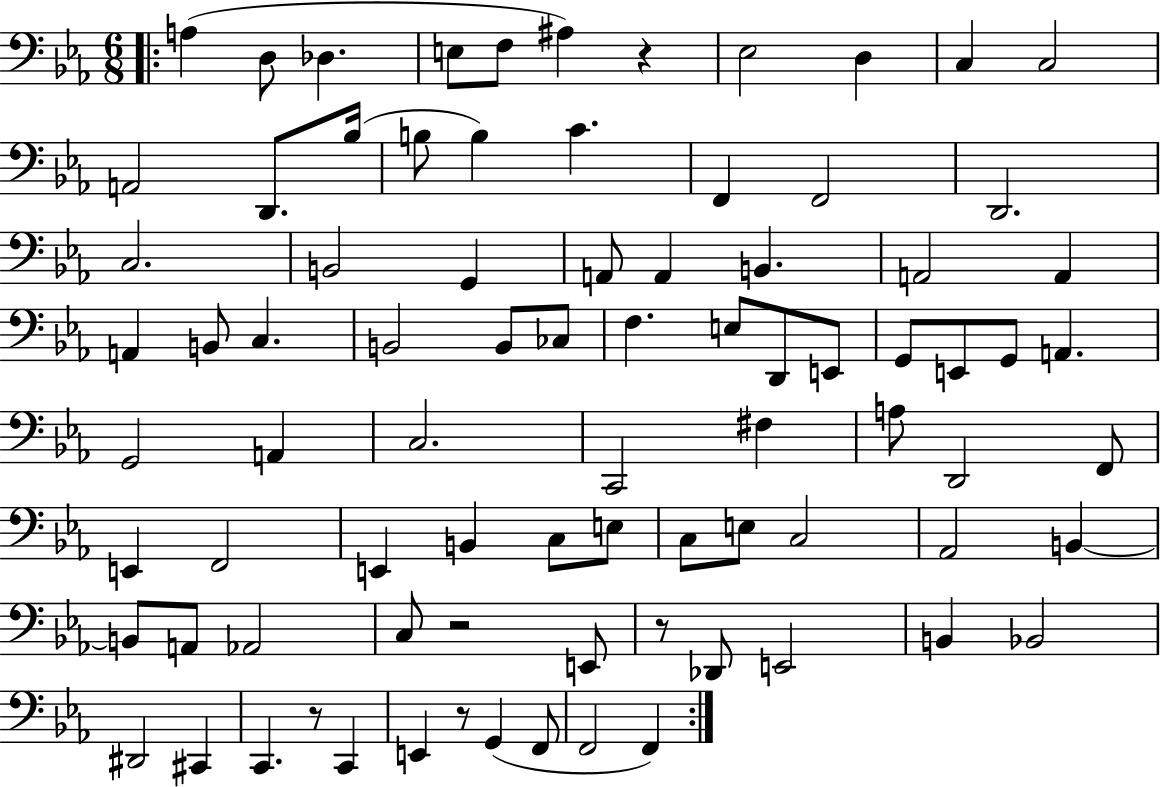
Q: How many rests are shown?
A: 5